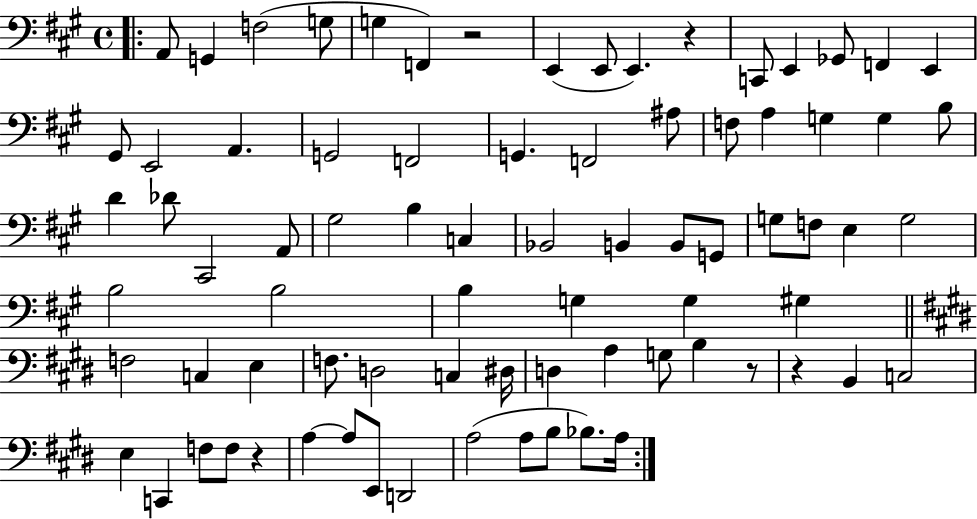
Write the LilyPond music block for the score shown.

{
  \clef bass
  \time 4/4
  \defaultTimeSignature
  \key a \major
  \repeat volta 2 { \bar ".|:" a,8 g,4 f2( g8 | g4 f,4) r2 | e,4( e,8 e,4.) r4 | c,8 e,4 ges,8 f,4 e,4 | \break gis,8 e,2 a,4. | g,2 f,2 | g,4. f,2 ais8 | f8 a4 g4 g4 b8 | \break d'4 des'8 cis,2 a,8 | gis2 b4 c4 | bes,2 b,4 b,8 g,8 | g8 f8 e4 g2 | \break b2 b2 | b4 g4 g4 gis4 | \bar "||" \break \key e \major f2 c4 e4 | f8. d2 c4 dis16 | d4 a4 g8 b4 r8 | r4 b,4 c2 | \break e4 c,4 f8 f8 r4 | a4~ a8 e,8 d,2 | a2( a8 b8 bes8.) a16 | }
}